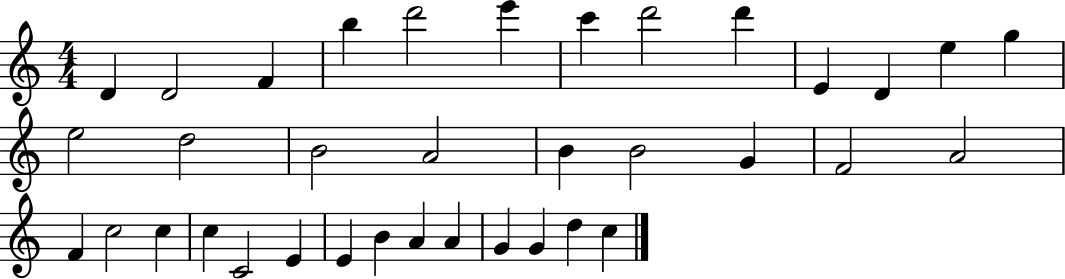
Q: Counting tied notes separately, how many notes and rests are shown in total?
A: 36